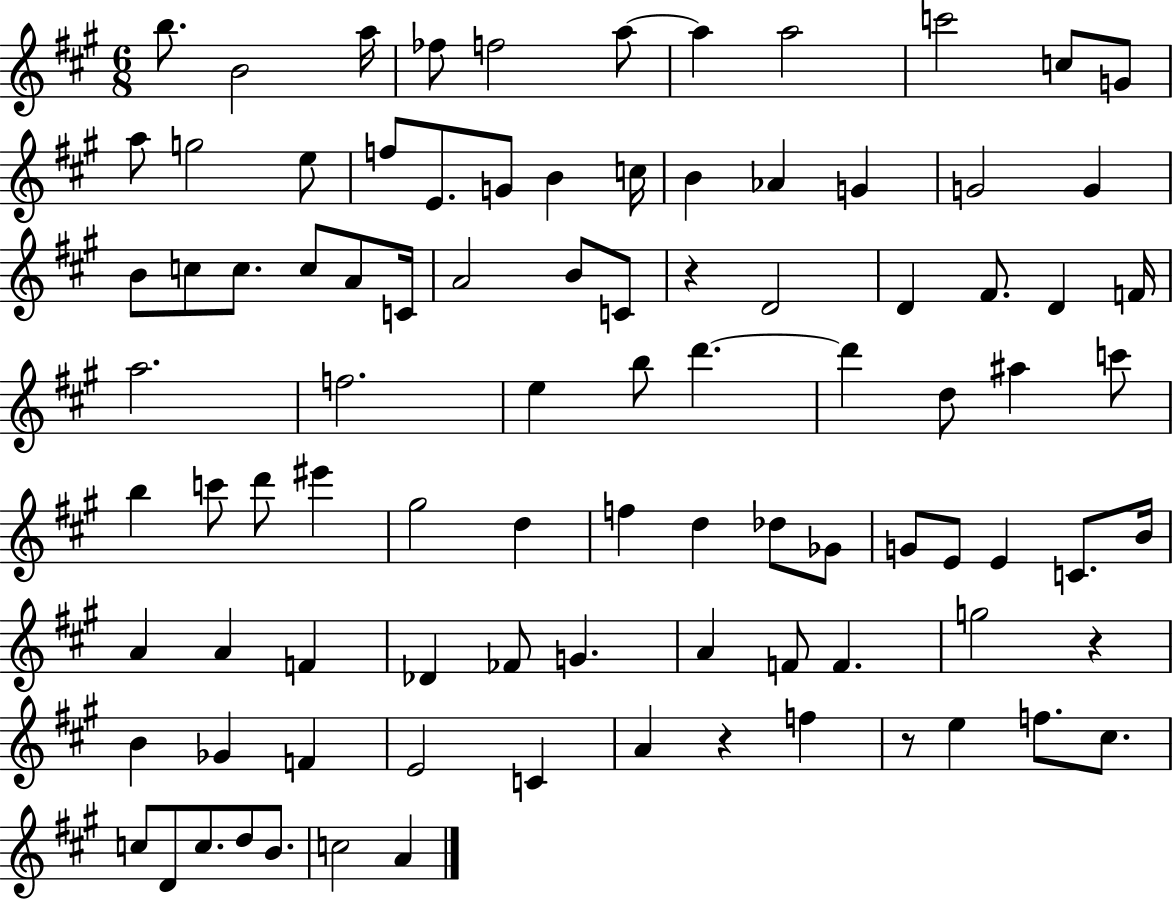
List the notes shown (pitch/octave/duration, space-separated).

B5/e. B4/h A5/s Fb5/e F5/h A5/e A5/q A5/h C6/h C5/e G4/e A5/e G5/h E5/e F5/e E4/e. G4/e B4/q C5/s B4/q Ab4/q G4/q G4/h G4/q B4/e C5/e C5/e. C5/e A4/e C4/s A4/h B4/e C4/e R/q D4/h D4/q F#4/e. D4/q F4/s A5/h. F5/h. E5/q B5/e D6/q. D6/q D5/e A#5/q C6/e B5/q C6/e D6/e E#6/q G#5/h D5/q F5/q D5/q Db5/e Gb4/e G4/e E4/e E4/q C4/e. B4/s A4/q A4/q F4/q Db4/q Fb4/e G4/q. A4/q F4/e F4/q. G5/h R/q B4/q Gb4/q F4/q E4/h C4/q A4/q R/q F5/q R/e E5/q F5/e. C#5/e. C5/e D4/e C5/e. D5/e B4/e. C5/h A4/q